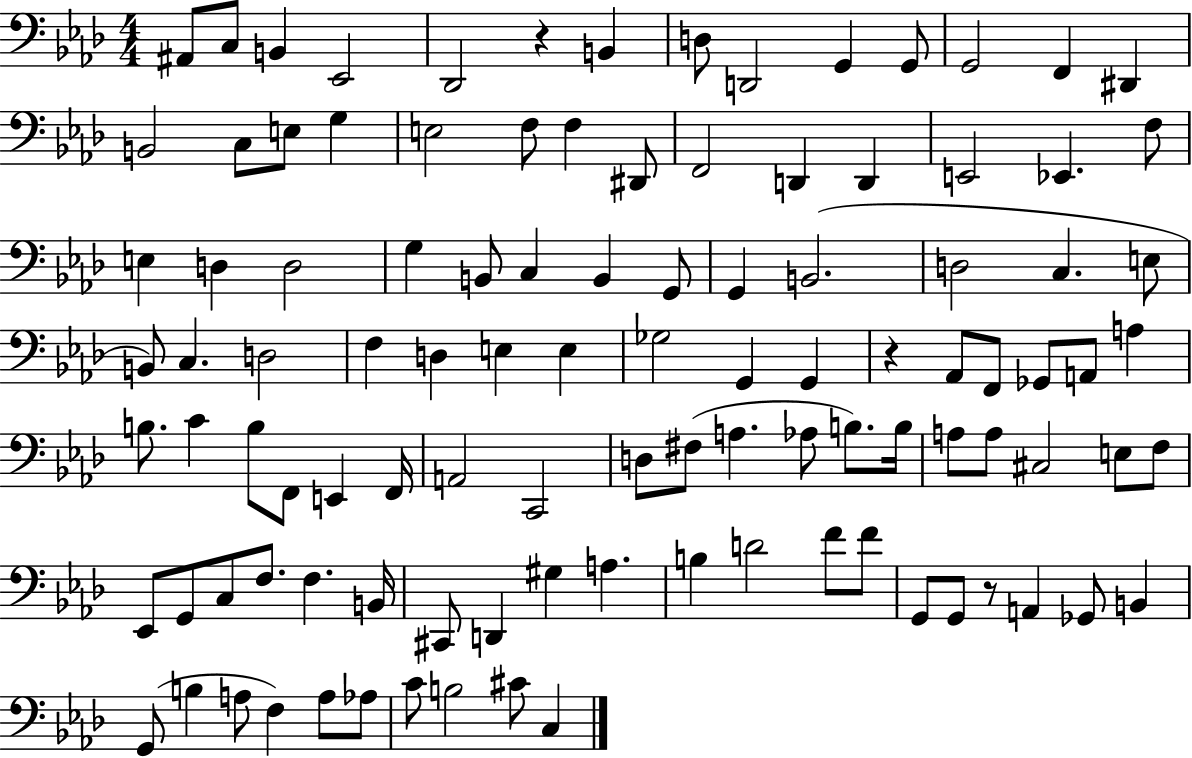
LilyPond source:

{
  \clef bass
  \numericTimeSignature
  \time 4/4
  \key aes \major
  ais,8 c8 b,4 ees,2 | des,2 r4 b,4 | d8 d,2 g,4 g,8 | g,2 f,4 dis,4 | \break b,2 c8 e8 g4 | e2 f8 f4 dis,8 | f,2 d,4 d,4 | e,2 ees,4. f8 | \break e4 d4 d2 | g4 b,8 c4 b,4 g,8 | g,4 b,2.( | d2 c4. e8 | \break b,8) c4. d2 | f4 d4 e4 e4 | ges2 g,4 g,4 | r4 aes,8 f,8 ges,8 a,8 a4 | \break b8. c'4 b8 f,8 e,4 f,16 | a,2 c,2 | d8 fis8( a4. aes8 b8.) b16 | a8 a8 cis2 e8 f8 | \break ees,8 g,8 c8 f8. f4. b,16 | cis,8 d,4 gis4 a4. | b4 d'2 f'8 f'8 | g,8 g,8 r8 a,4 ges,8 b,4 | \break g,8( b4 a8 f4) a8 aes8 | c'8 b2 cis'8 c4 | \bar "|."
}